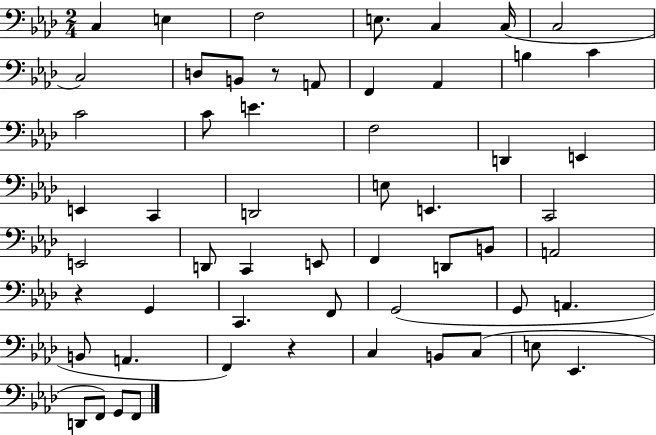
C3/q E3/q F3/h E3/e. C3/q C3/s C3/h C3/h D3/e B2/e R/e A2/e F2/q Ab2/q B3/q C4/q C4/h C4/e E4/q. F3/h D2/q E2/q E2/q C2/q D2/h E3/e E2/q. C2/h E2/h D2/e C2/q E2/e F2/q D2/e B2/e A2/h R/q G2/q C2/q. F2/e G2/h G2/e A2/q. B2/e A2/q. F2/q R/q C3/q B2/e C3/e E3/e Eb2/q. D2/e F2/e G2/e F2/e